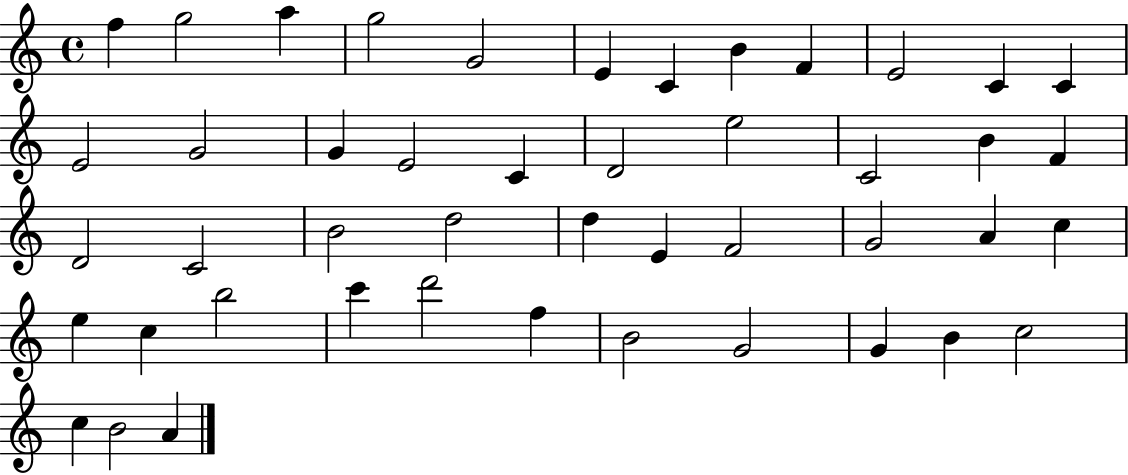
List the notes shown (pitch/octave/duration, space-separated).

F5/q G5/h A5/q G5/h G4/h E4/q C4/q B4/q F4/q E4/h C4/q C4/q E4/h G4/h G4/q E4/h C4/q D4/h E5/h C4/h B4/q F4/q D4/h C4/h B4/h D5/h D5/q E4/q F4/h G4/h A4/q C5/q E5/q C5/q B5/h C6/q D6/h F5/q B4/h G4/h G4/q B4/q C5/h C5/q B4/h A4/q